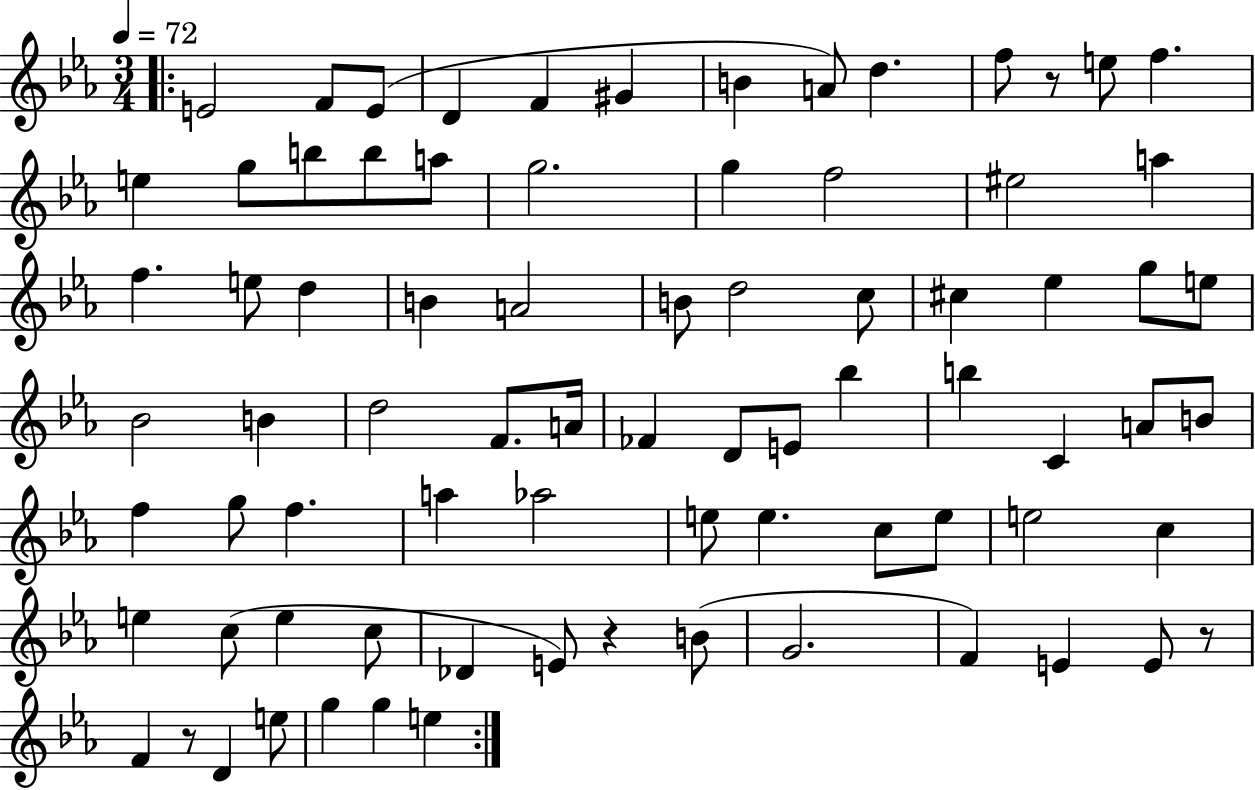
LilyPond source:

{
  \clef treble
  \numericTimeSignature
  \time 3/4
  \key ees \major
  \tempo 4 = 72
  \repeat volta 2 { \bar ".|:" e'2 f'8 e'8( | d'4 f'4 gis'4 | b'4 a'8) d''4. | f''8 r8 e''8 f''4. | \break e''4 g''8 b''8 b''8 a''8 | g''2. | g''4 f''2 | eis''2 a''4 | \break f''4. e''8 d''4 | b'4 a'2 | b'8 d''2 c''8 | cis''4 ees''4 g''8 e''8 | \break bes'2 b'4 | d''2 f'8. a'16 | fes'4 d'8 e'8 bes''4 | b''4 c'4 a'8 b'8 | \break f''4 g''8 f''4. | a''4 aes''2 | e''8 e''4. c''8 e''8 | e''2 c''4 | \break e''4 c''8( e''4 c''8 | des'4 e'8) r4 b'8( | g'2. | f'4) e'4 e'8 r8 | \break f'4 r8 d'4 e''8 | g''4 g''4 e''4 | }
}